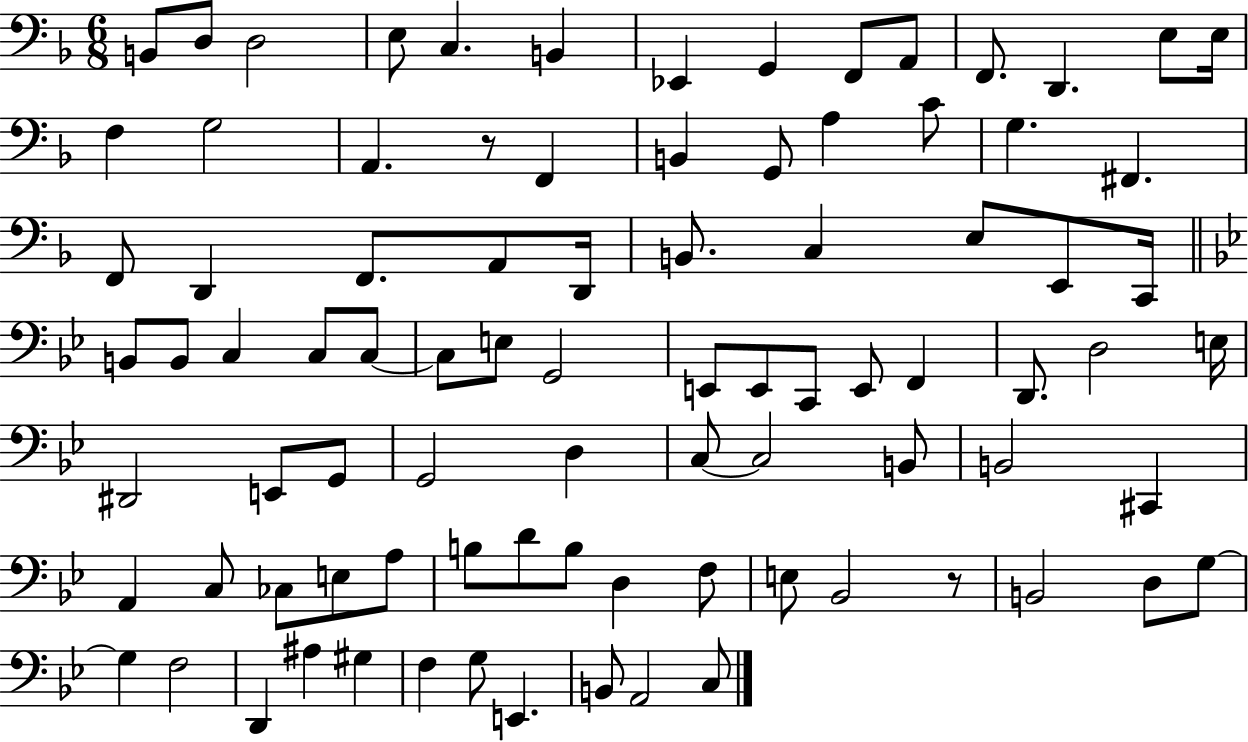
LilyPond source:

{
  \clef bass
  \numericTimeSignature
  \time 6/8
  \key f \major
  b,8 d8 d2 | e8 c4. b,4 | ees,4 g,4 f,8 a,8 | f,8. d,4. e8 e16 | \break f4 g2 | a,4. r8 f,4 | b,4 g,8 a4 c'8 | g4. fis,4. | \break f,8 d,4 f,8. a,8 d,16 | b,8. c4 e8 e,8 c,16 | \bar "||" \break \key bes \major b,8 b,8 c4 c8 c8~ | c8 e8 g,2 | e,8 e,8 c,8 e,8 f,4 | d,8. d2 e16 | \break dis,2 e,8 g,8 | g,2 d4 | c8~ c2 b,8 | b,2 cis,4 | \break a,4 c8 ces8 e8 a8 | b8 d'8 b8 d4 f8 | e8 bes,2 r8 | b,2 d8 g8~ | \break g4 f2 | d,4 ais4 gis4 | f4 g8 e,4. | b,8 a,2 c8 | \break \bar "|."
}